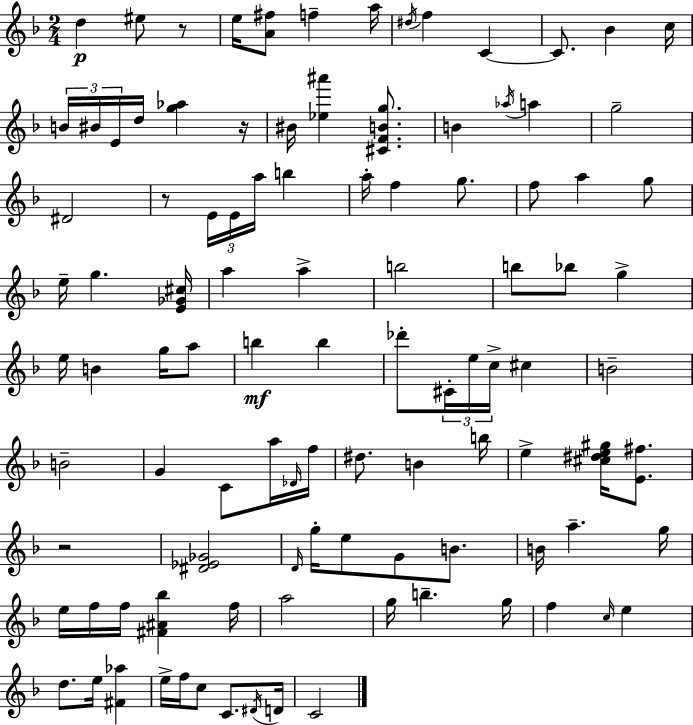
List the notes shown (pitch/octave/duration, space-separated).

D5/q E#5/e R/e E5/s [A4,F#5]/e F5/q A5/s {D#5/s} F5/q C4/q C4/e. Bb4/q C5/s 3(B4/s B#4/s E4/s) D5/s [G5,Ab5]/q R/s B#4/s [Eb5,A#6]/q [C#4,F4,B4,G5]/e. B4/q {Ab5/s} A5/q G5/h D#4/h R/e 3(E4/s E4/s A5/s) B5/q A5/s F5/q G5/e. F5/e A5/q G5/e E5/s G5/q. [E4,Gb4,C#5]/s A5/q A5/q B5/h B5/e Bb5/e G5/q E5/s B4/q G5/s A5/e B5/q B5/q Db6/e 3(C#4/s E5/s C5/s) C#5/q B4/h B4/h G4/q C4/e A5/s {Db4/s} F5/s D#5/e. B4/q B5/s E5/q [C#5,D#5,E5,G#5]/s [E4,F#5]/e. R/h [D#4,Eb4,Gb4]/h {D4/s} G5/s E5/e G4/e B4/e. B4/s A5/q. G5/s E5/s F5/s F5/s [F#4,A#4,Bb5]/q F5/s A5/h G5/s B5/q. G5/s F5/q {C5/s} E5/q D5/e. E5/s [F#4,Ab5]/q E5/s F5/s C5/e C4/e. {D#4/s} D4/s C4/h